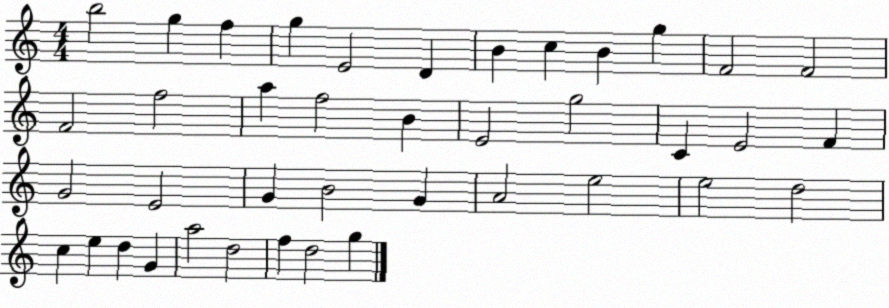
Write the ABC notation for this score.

X:1
T:
M:4/4
L:1/8
K:C
b4 g2 f2 | g2 E4 D2 | B2 c2 B2 g2 | F4 F4 |
F4 f4 | a2 f4 B2 | E4 g4 | C2 E4 F2 |
G4 E4 | G2 B4 G2 | A4 e4 | e4 d4 |
c2 e2 d2 G2 | a4 d4 | f2 d4 g2 |]